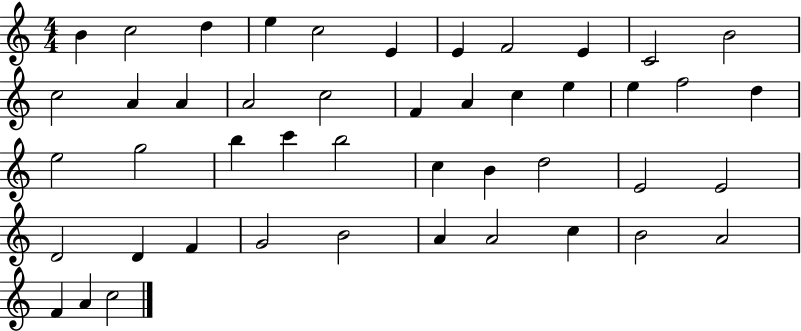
B4/q C5/h D5/q E5/q C5/h E4/q E4/q F4/h E4/q C4/h B4/h C5/h A4/q A4/q A4/h C5/h F4/q A4/q C5/q E5/q E5/q F5/h D5/q E5/h G5/h B5/q C6/q B5/h C5/q B4/q D5/h E4/h E4/h D4/h D4/q F4/q G4/h B4/h A4/q A4/h C5/q B4/h A4/h F4/q A4/q C5/h